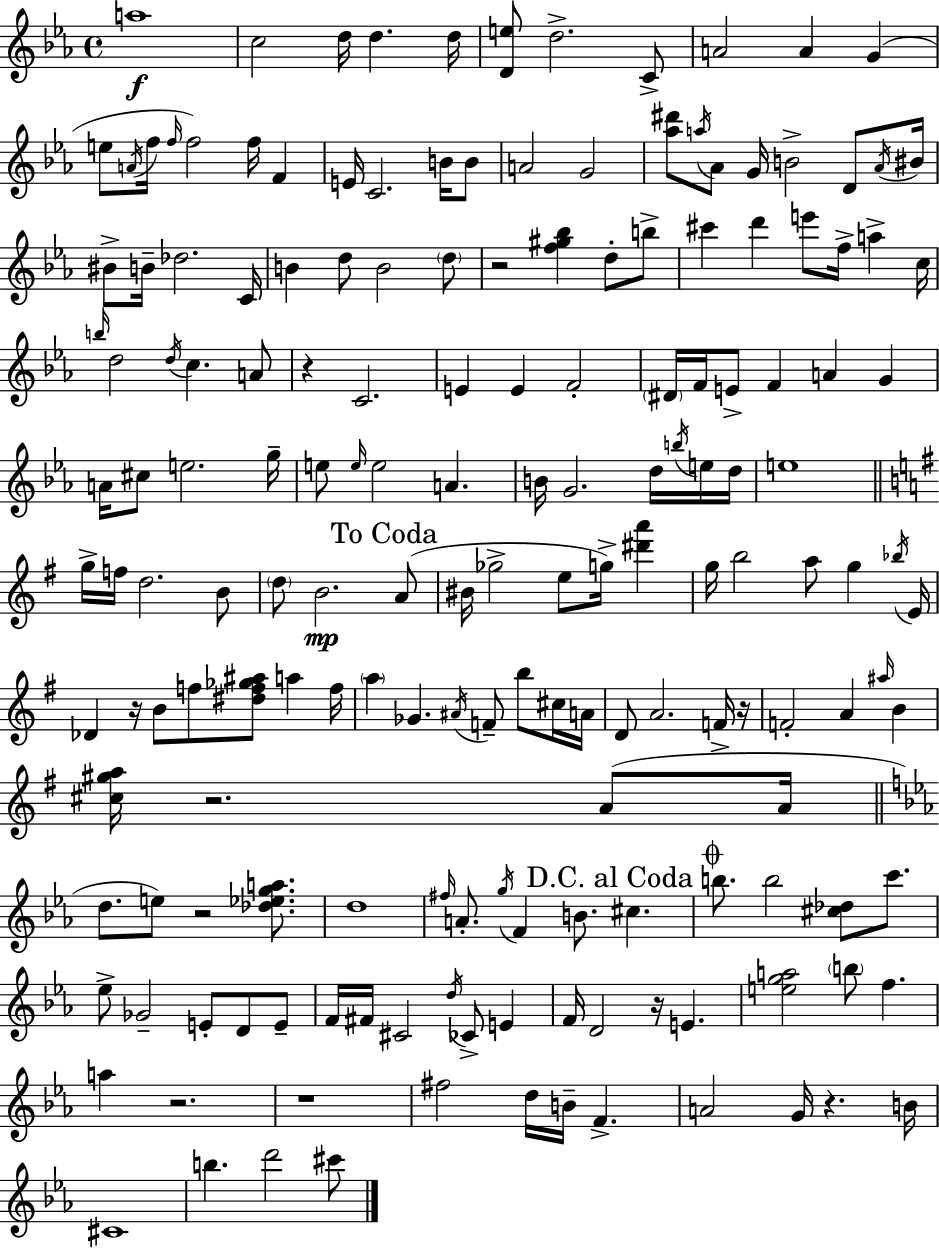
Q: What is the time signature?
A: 4/4